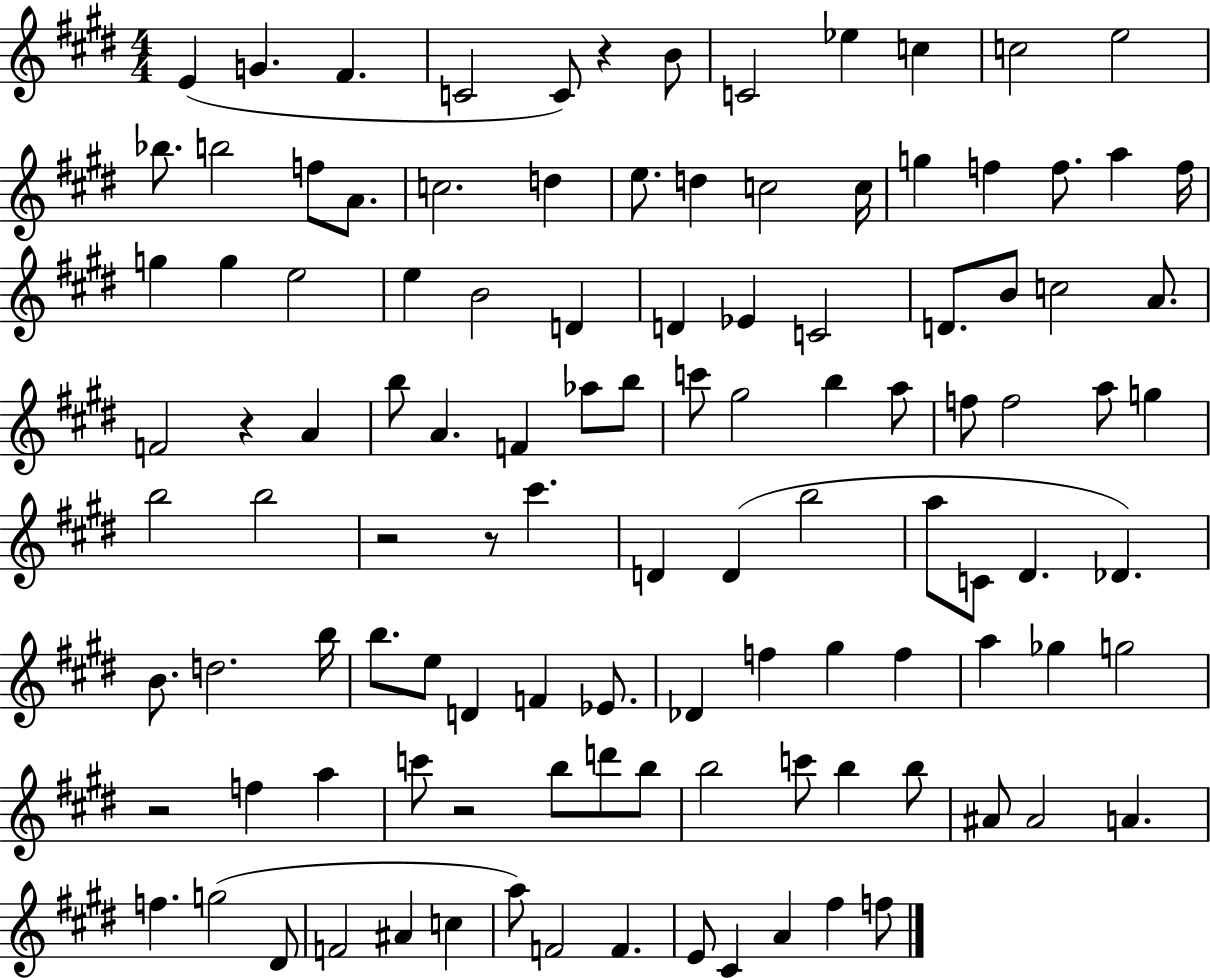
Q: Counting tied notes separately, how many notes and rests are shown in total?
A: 112